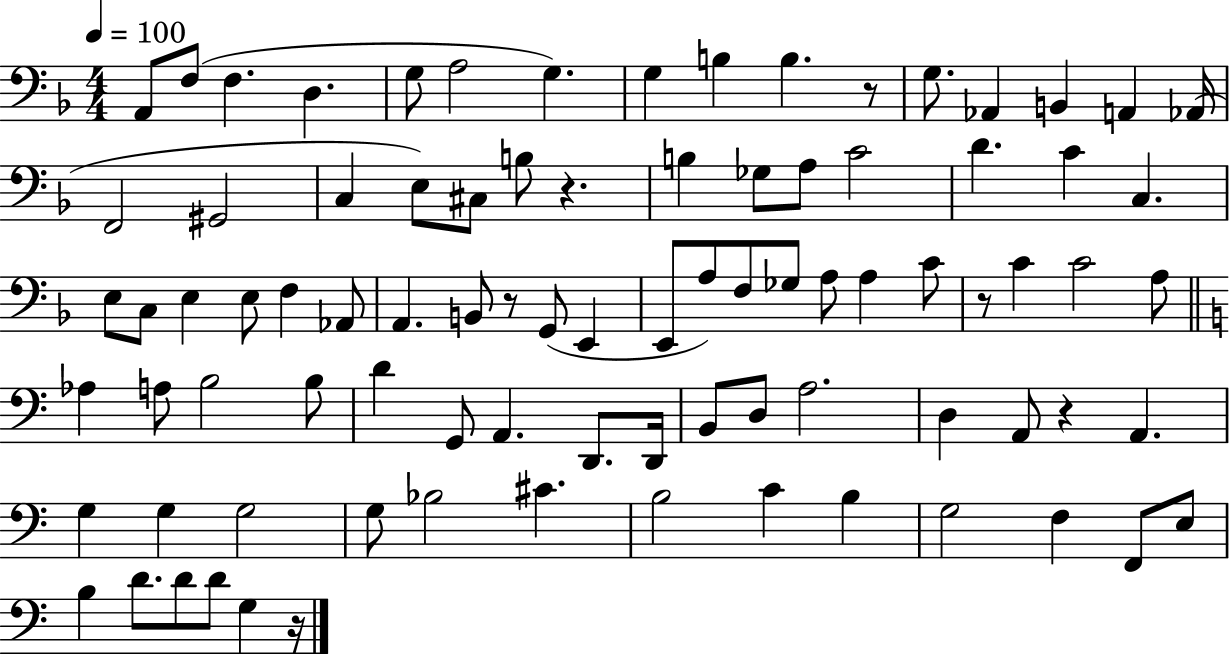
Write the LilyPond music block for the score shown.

{
  \clef bass
  \numericTimeSignature
  \time 4/4
  \key f \major
  \tempo 4 = 100
  a,8 f8( f4. d4. | g8 a2 g4.) | g4 b4 b4. r8 | g8. aes,4 b,4 a,4 aes,16( | \break f,2 gis,2 | c4 e8) cis8 b8 r4. | b4 ges8 a8 c'2 | d'4. c'4 c4. | \break e8 c8 e4 e8 f4 aes,8 | a,4. b,8 r8 g,8( e,4 | e,8 a8) f8 ges8 a8 a4 c'8 | r8 c'4 c'2 a8 | \break \bar "||" \break \key a \minor aes4 a8 b2 b8 | d'4 g,8 a,4. d,8. d,16 | b,8 d8 a2. | d4 a,8 r4 a,4. | \break g4 g4 g2 | g8 bes2 cis'4. | b2 c'4 b4 | g2 f4 f,8 e8 | \break b4 d'8. d'8 d'8 g4 r16 | \bar "|."
}